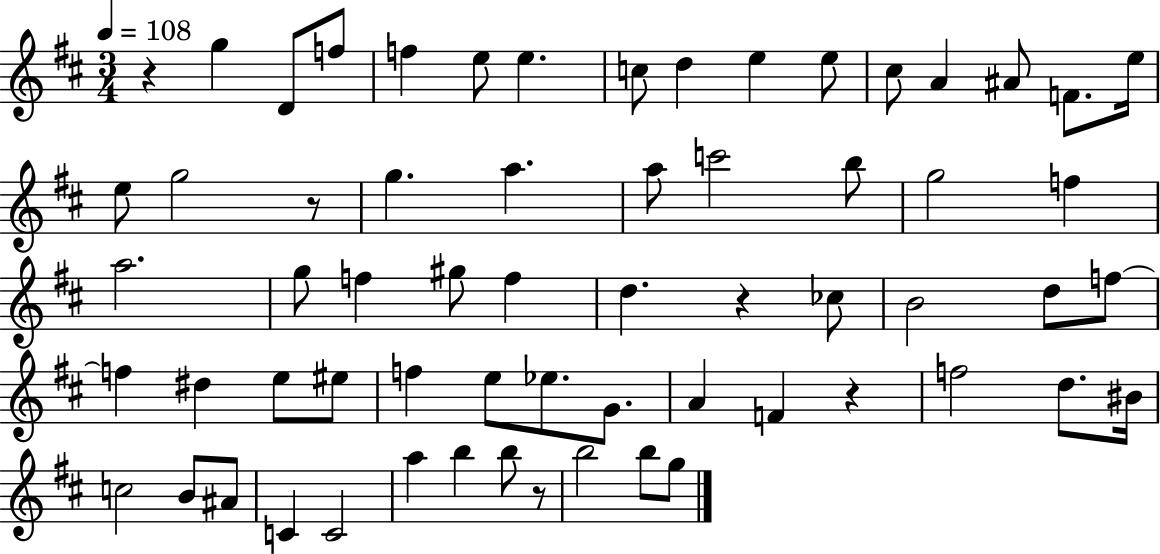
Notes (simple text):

R/q G5/q D4/e F5/e F5/q E5/e E5/q. C5/e D5/q E5/q E5/e C#5/e A4/q A#4/e F4/e. E5/s E5/e G5/h R/e G5/q. A5/q. A5/e C6/h B5/e G5/h F5/q A5/h. G5/e F5/q G#5/e F5/q D5/q. R/q Cb5/e B4/h D5/e F5/e F5/q D#5/q E5/e E#5/e F5/q E5/e Eb5/e. G4/e. A4/q F4/q R/q F5/h D5/e. B#4/s C5/h B4/e A#4/e C4/q C4/h A5/q B5/q B5/e R/e B5/h B5/e G5/e